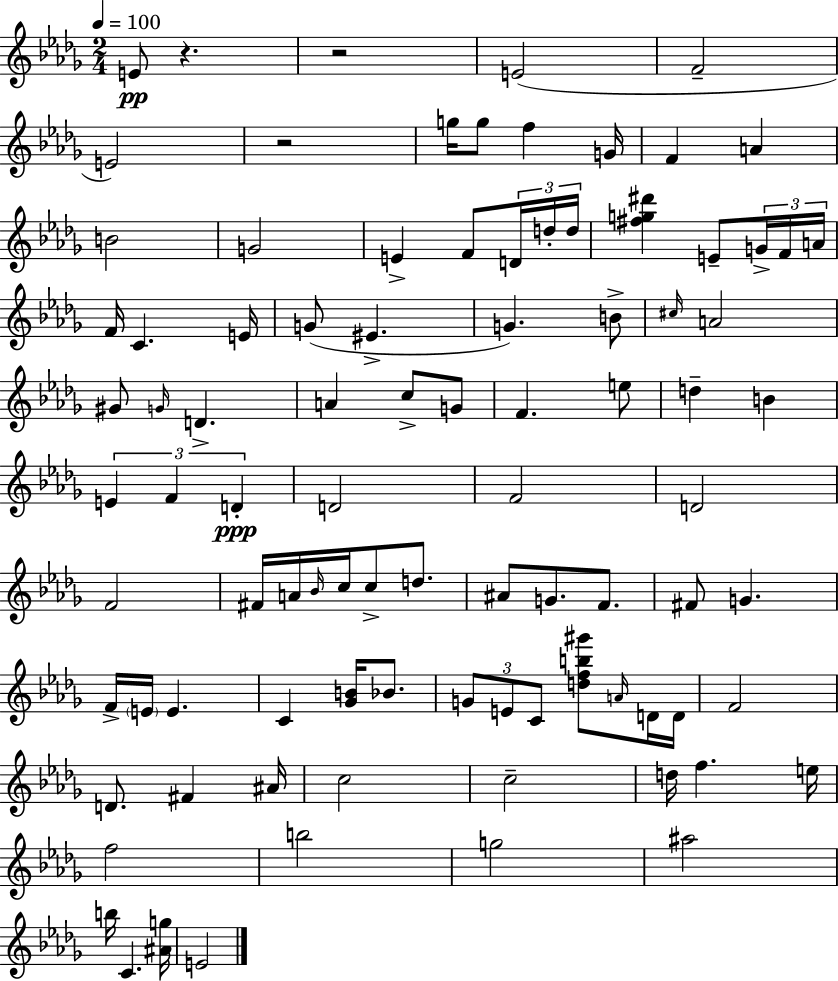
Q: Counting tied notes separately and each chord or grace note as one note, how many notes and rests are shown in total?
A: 92